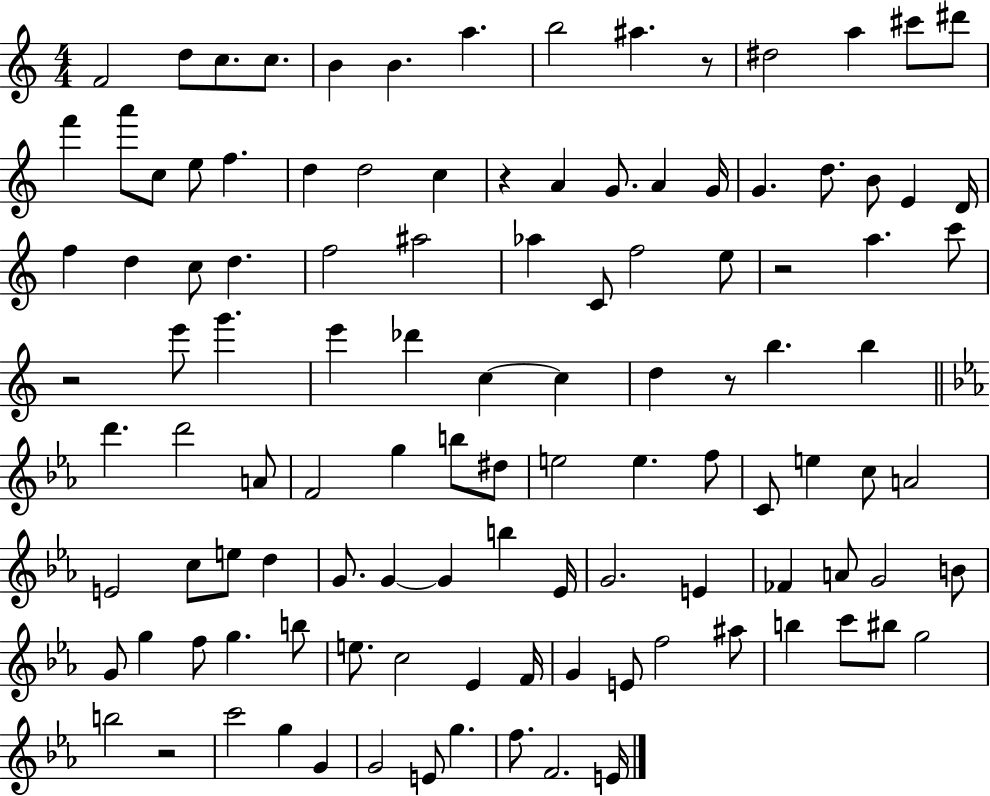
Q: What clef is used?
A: treble